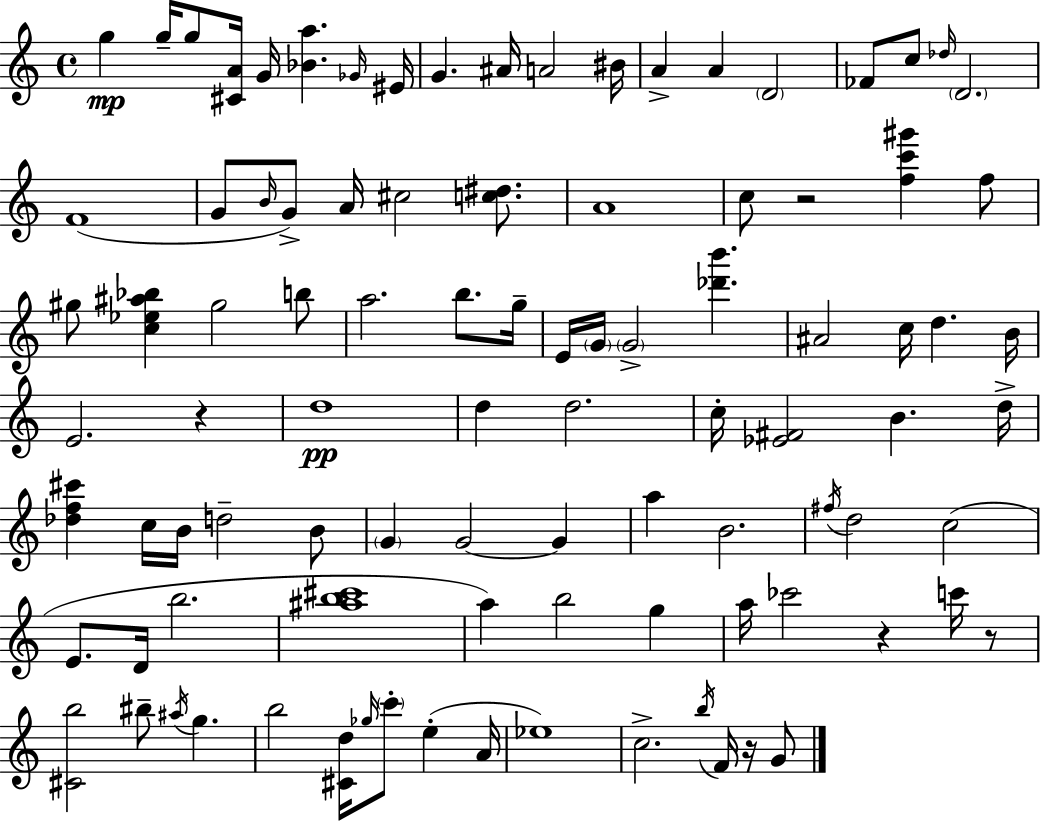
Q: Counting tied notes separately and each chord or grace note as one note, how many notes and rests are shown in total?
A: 96